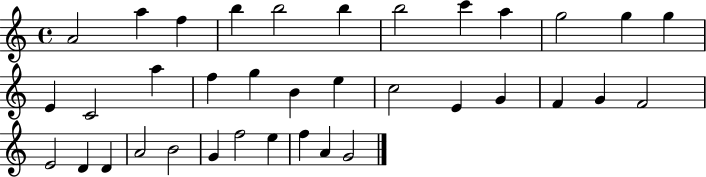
A4/h A5/q F5/q B5/q B5/h B5/q B5/h C6/q A5/q G5/h G5/q G5/q E4/q C4/h A5/q F5/q G5/q B4/q E5/q C5/h E4/q G4/q F4/q G4/q F4/h E4/h D4/q D4/q A4/h B4/h G4/q F5/h E5/q F5/q A4/q G4/h